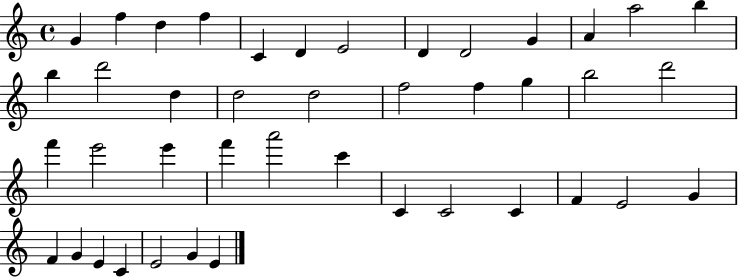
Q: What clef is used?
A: treble